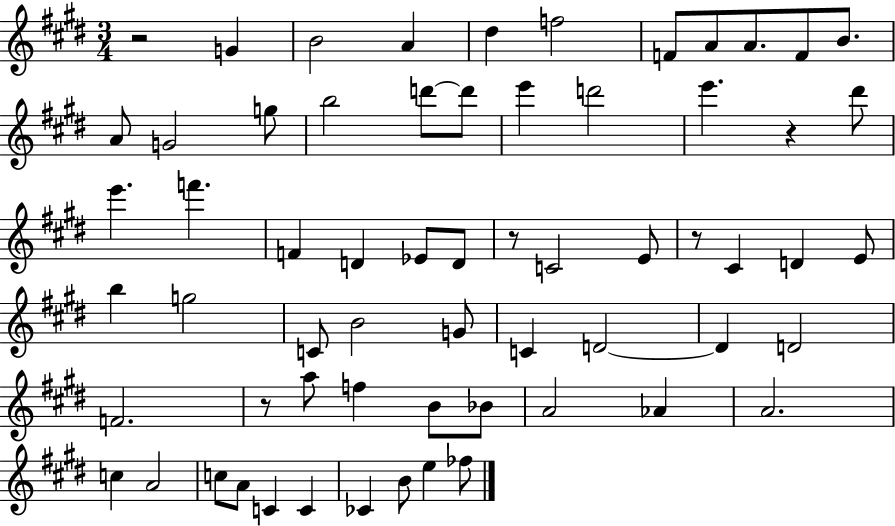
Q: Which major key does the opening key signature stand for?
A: E major